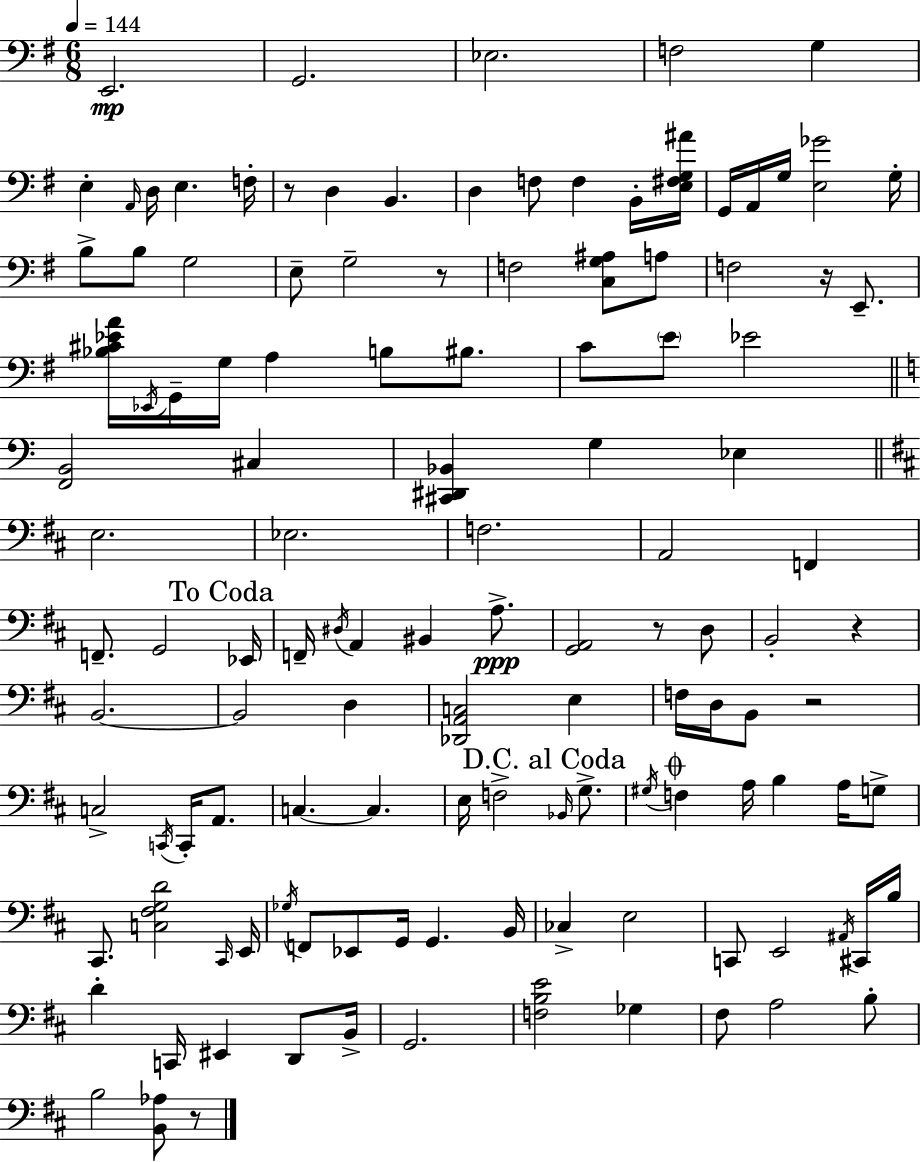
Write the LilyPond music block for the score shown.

{
  \clef bass
  \numericTimeSignature
  \time 6/8
  \key g \major
  \tempo 4 = 144
  e,2.\mp | g,2. | ees2. | f2 g4 | \break e4-. \grace { a,16 } d16 e4. f16-. | r8 d4 b,4. | d4 f8 f4 b,16-. <e fis g ais'>16 | g,16 a,16 g16 <e ges'>2 g16-. | \break b8-> b8 g2 | e8-- g2-- r8 | f2 <c g ais>8 a8 | f2 r16 e,8.-- | \break <bes cis' ees' a'>16 \acciaccatura { ees,16 } g,16-- g16 a4 b8 bis8. | c'8 \parenthesize e'8 ees'2 | \bar "||" \break \key c \major <f, b,>2 cis4 | <cis, dis, bes,>4 g4 ees4 | \bar "||" \break \key b \minor e2. | ees2. | f2. | a,2 f,4 | \break f,8.-- g,2 ees,16 | \once \override Score.RehearsalMark.break-visibility = #begin-of-line-invisible \once \override Score.RehearsalMark.self-alignment-X = #RIGHT \mark "To Coda" f,16-- \acciaccatura { dis16 } a,4 bis,4 a8.->\ppp | <g, a,>2 r8 d8 | b,2-. r4 | \break b,2.~ | b,2 d4 | <des, a, c>2 e4 | f16 d16 b,8 r2 | \break c2-> \acciaccatura { c,16 } c,16-. a,8. | c4.~ c4. | e16 f2-> \grace { bes,16 } g8.-> | \once \override Score.RehearsalMark.break-visibility = #begin-of-line-invisible \once \override Score.RehearsalMark.self-alignment-X = #RIGHT \mark "D.C. al Coda" \acciaccatura { gis16 } <>^\markup { \musicglyph "scripts.coda" } f4 a16 b4 a16 g8-> | \break cis,8. <c fis g d'>2 \grace { cis,16 } e,16 | \acciaccatura { ges16 } f,8 ees,8 g,16 g,4. b,16 | ces4-> e2 | c,8 e,2 \acciaccatura { ais,16 } cis,16 b16 | \break d'4-. c,16 eis,4 d,8 b,16-> | g,2. | <f b e'>2 ges4 | fis8 a2 b8-. | \break b2 <b, aes>8 r8 | \bar "|."
}